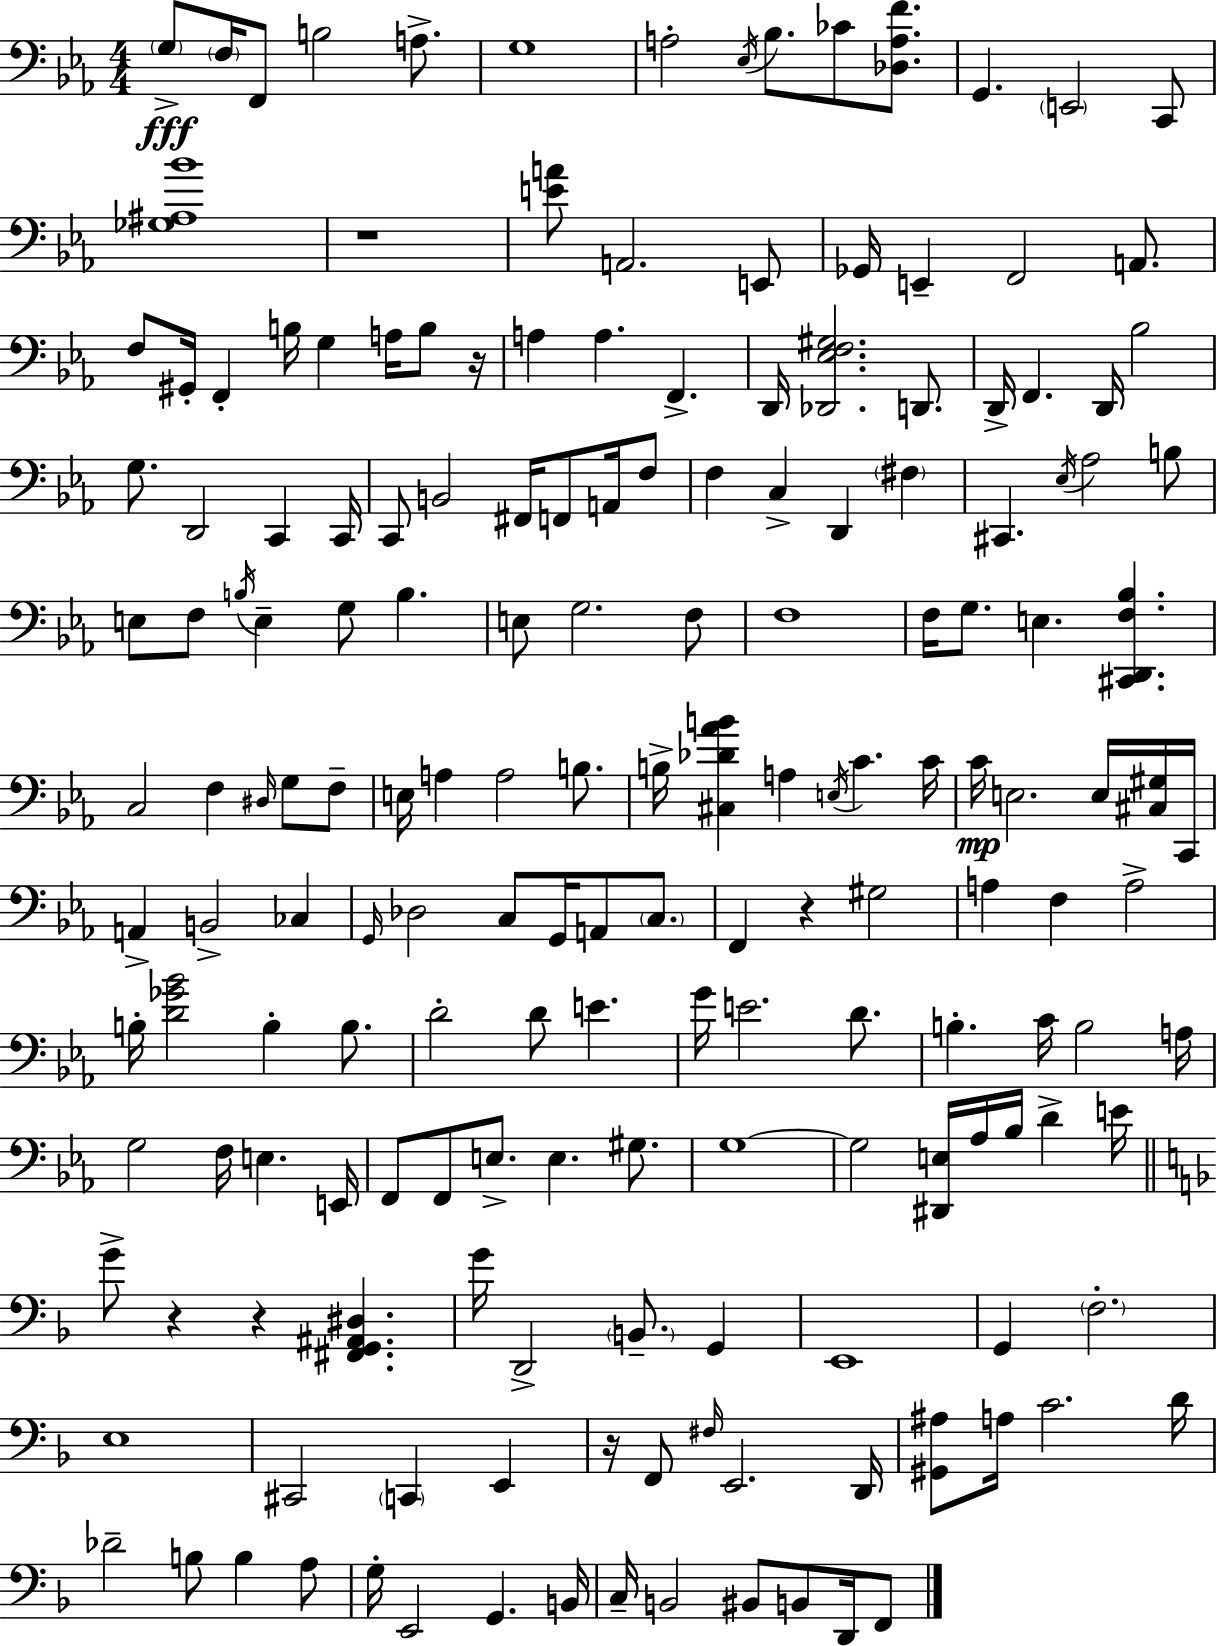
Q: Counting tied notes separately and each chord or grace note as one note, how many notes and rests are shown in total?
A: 176